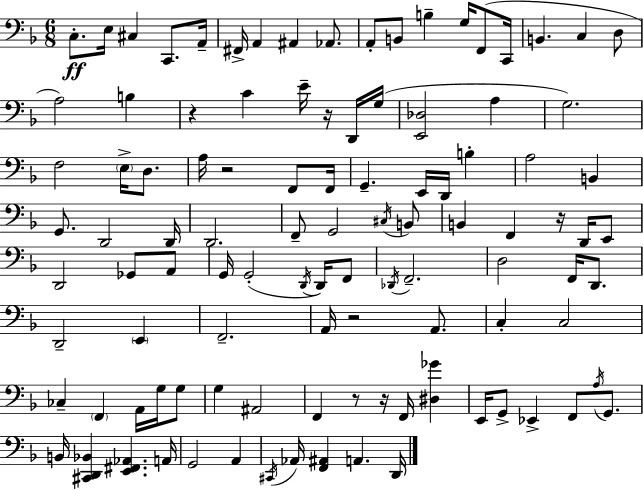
X:1
T:
M:6/8
L:1/8
K:F clef=bass
!ff!.C,3/2 E,/2 ^C,2 =C,,3/2 !tenuto!A,,/2 | !accent!^F,,/2 A,,2 ^A,,2 _A,,3/2 | .A,, =B,, !tenuto!=B,2 G,/2 (F,, C,,/2 | =B,,3 C,2 D, |
A,4) =B,2 | z2 C2 !tenuto!E/2 z/2 D,,/2 (G,/2 | [E,,_D,]4 A,2 | G,6) |
F,4 !accent!E,/2 D,3/2 | A,/2 z4 F,, F,,/2 | !tenuto!G,,3 E,,/2 D,,/2 .=B,2 | A,4 =B,,2 |
G,,3/2 D,,4 D,,/2 | D,,6 | !tenuto!F,, G,,4 {/^C,/2} =B,, | =B,,2 F,,2 z/2 D,,/2 E,, |
D,,4 _G,, A,, | G,,/2 (.G,,4 {/D,,/2} D,,/2) F,, | {/_D,,/2} !tenuto!F,,6 | D,4 F,,/2 D,,3/2 |
!tenuto!D,,4 E,,2 | !tenuto!F,,6 | A,,/2 z4 A,,3/2 | .C,2 C,4 |
!tenuto!_C,2 F,,2 A,,/2 G,/2 G, | G,2 ^A,,4 | F,,2 z z/2 F,,/2 [^D,_G]2 | E,,/2 !accent!G,, !accent!_E,,2 F,, {/A,/2} G,,3/2 |
=B,,/2 [^C,,D,,_B,,]2 [E,,^F,,_A,,]3 =A,,/2 | G,,4 A,,2 | {/^C,,/2} _A,,/2 [F,,^A,,]2 =A,,3 D,,/2 |]